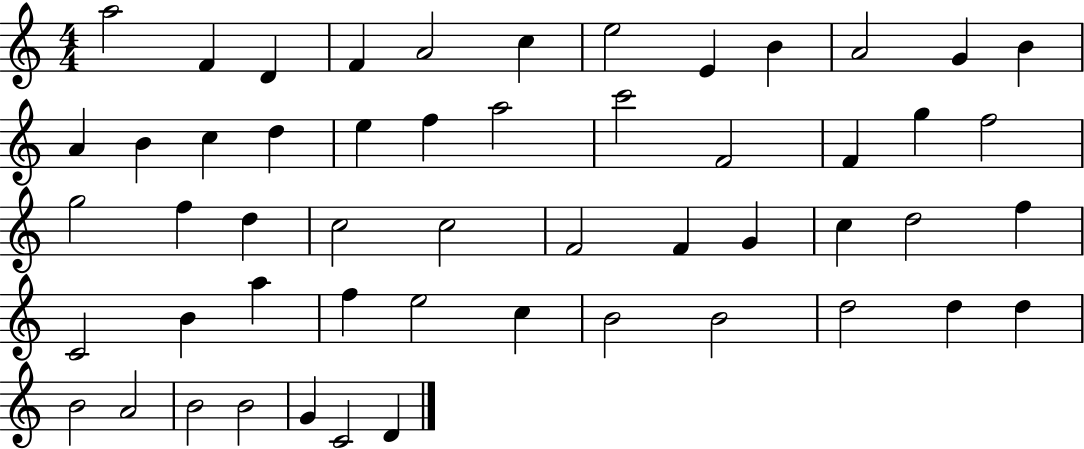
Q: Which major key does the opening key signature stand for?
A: C major